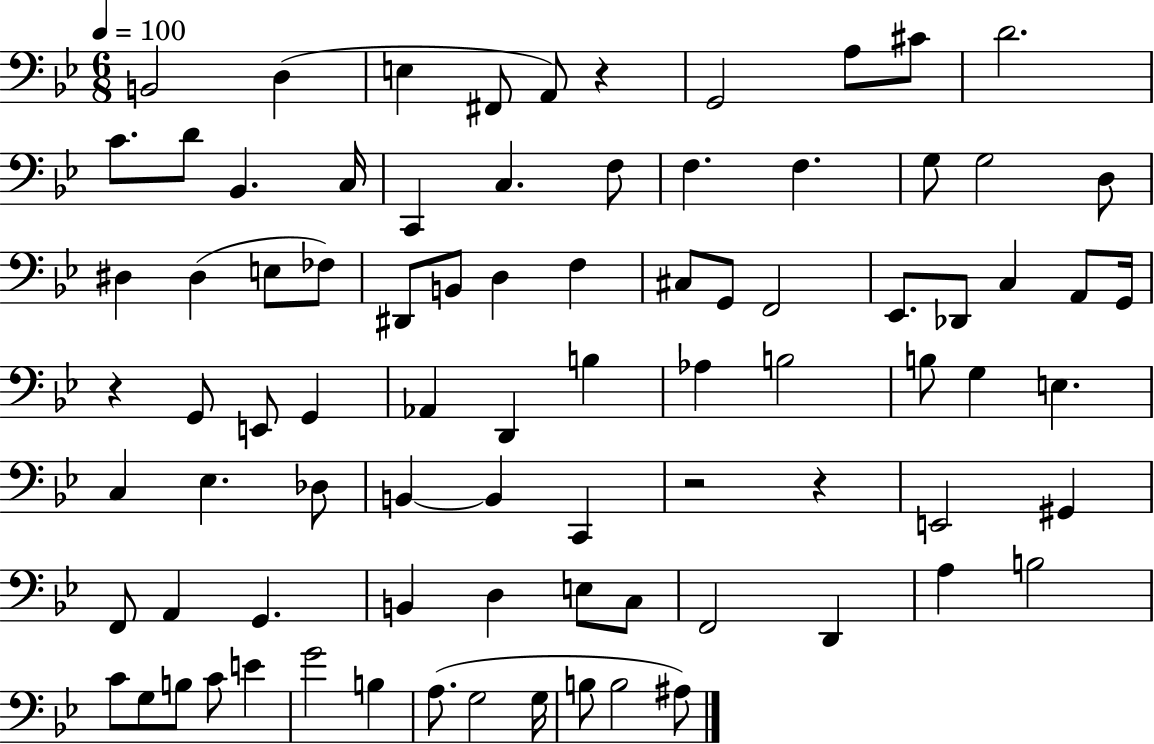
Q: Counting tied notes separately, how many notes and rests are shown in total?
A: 84